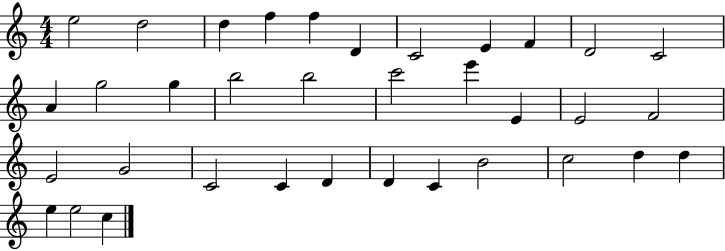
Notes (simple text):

E5/h D5/h D5/q F5/q F5/q D4/q C4/h E4/q F4/q D4/h C4/h A4/q G5/h G5/q B5/h B5/h C6/h E6/q E4/q E4/h F4/h E4/h G4/h C4/h C4/q D4/q D4/q C4/q B4/h C5/h D5/q D5/q E5/q E5/h C5/q